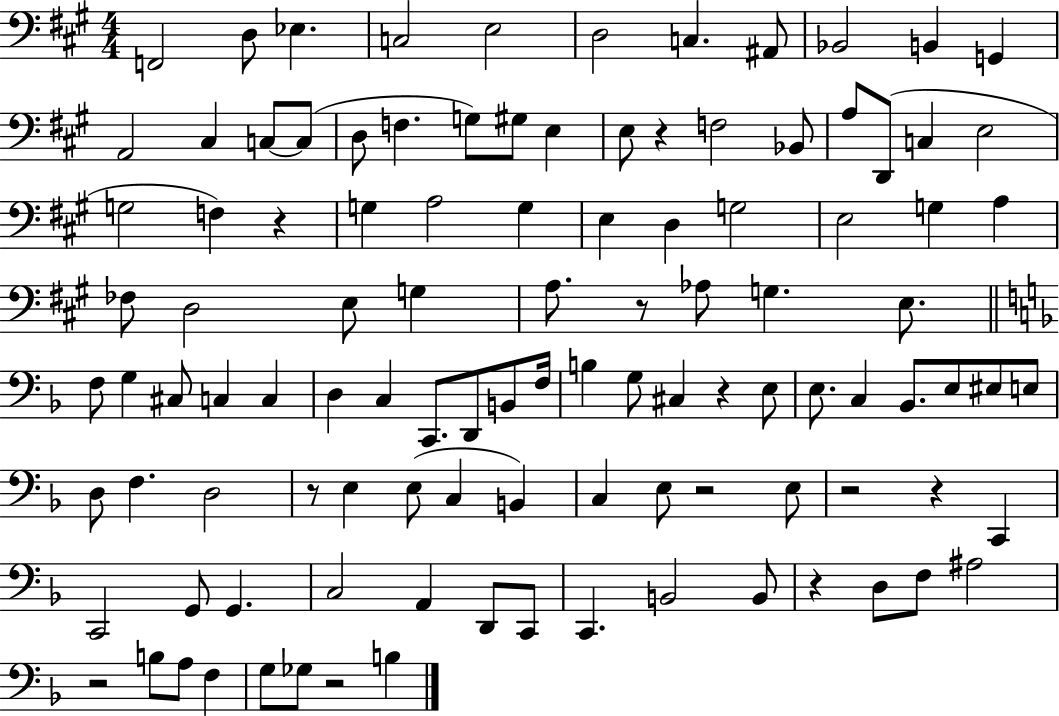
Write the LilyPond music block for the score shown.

{
  \clef bass
  \numericTimeSignature
  \time 4/4
  \key a \major
  f,2 d8 ees4. | c2 e2 | d2 c4. ais,8 | bes,2 b,4 g,4 | \break a,2 cis4 c8~ c8( | d8 f4. g8) gis8 e4 | e8 r4 f2 bes,8 | a8 d,8( c4 e2 | \break g2 f4) r4 | g4 a2 g4 | e4 d4 g2 | e2 g4 a4 | \break fes8 d2 e8 g4 | a8. r8 aes8 g4. e8. | \bar "||" \break \key f \major f8 g4 cis8 c4 c4 | d4 c4 c,8. d,8 b,8 f16 | b4 g8 cis4 r4 e8 | e8. c4 bes,8. e8 eis8 e8 | \break d8 f4. d2 | r8 e4 e8( c4 b,4) | c4 e8 r2 e8 | r2 r4 c,4 | \break c,2 g,8 g,4. | c2 a,4 d,8 c,8 | c,4. b,2 b,8 | r4 d8 f8 ais2 | \break r2 b8 a8 f4 | g8 ges8 r2 b4 | \bar "|."
}